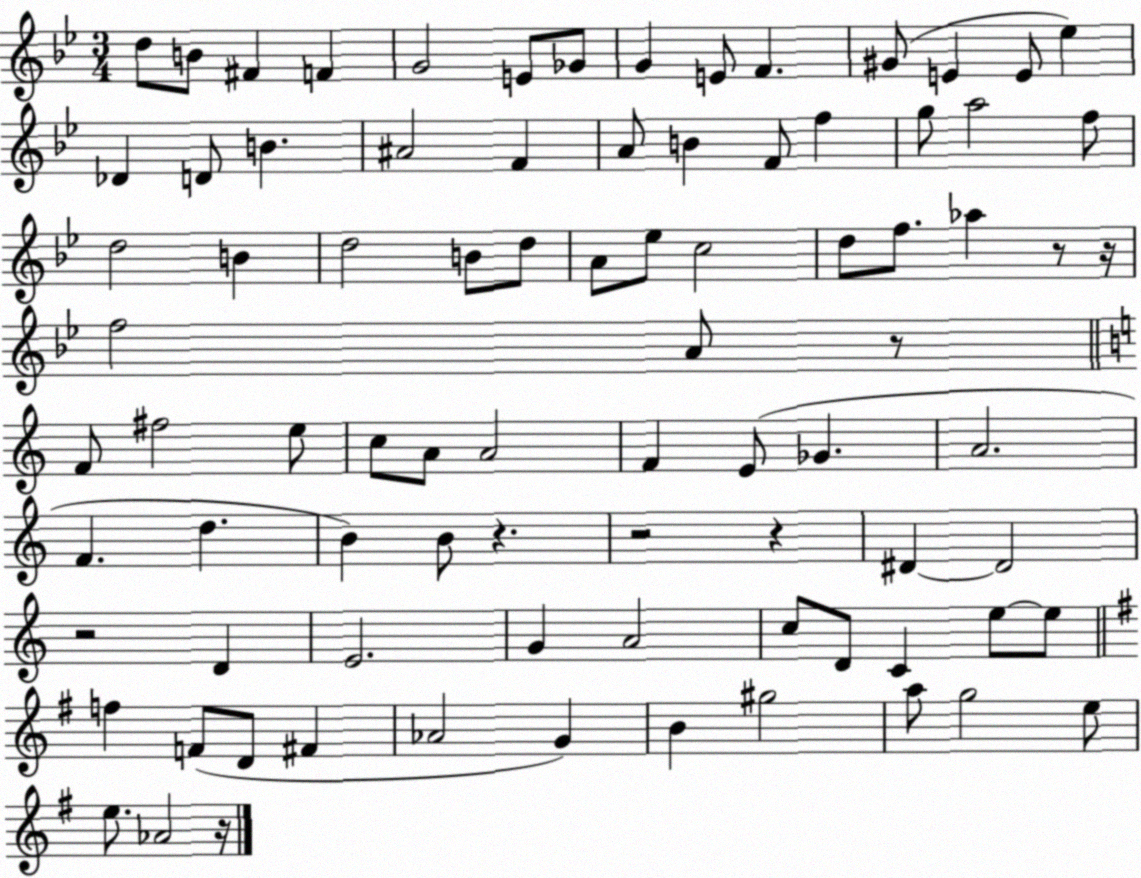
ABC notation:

X:1
T:
M:3/4
L:1/8
K:Bb
d =B ^F2 =F2 | G4 =E _G | G2 =E F3 | (^G =E2 =E _e2) |
_D2 =D =B3 | ^A4 F2 | A =B2 F f2 | g a4 f |
d4 =B2 | d4 =B d | A e c4 | d f3/2 _a2 z z/2 |
f4 A z ||
K:C
F ^f4 e | c A A4 | F2 (E _G3 | A6 |
F3 d3 | B2) B z3 | z4 z2 | ^D2- ^D4 |
z4 D2 | E6 | G2 A4 | c D C2 e- e ||
K:Em
=f2 (=F D ^F2 | _A4 G2) | B2 ^g4 | a g4 e |
e3/2 _A4 z/2 |]